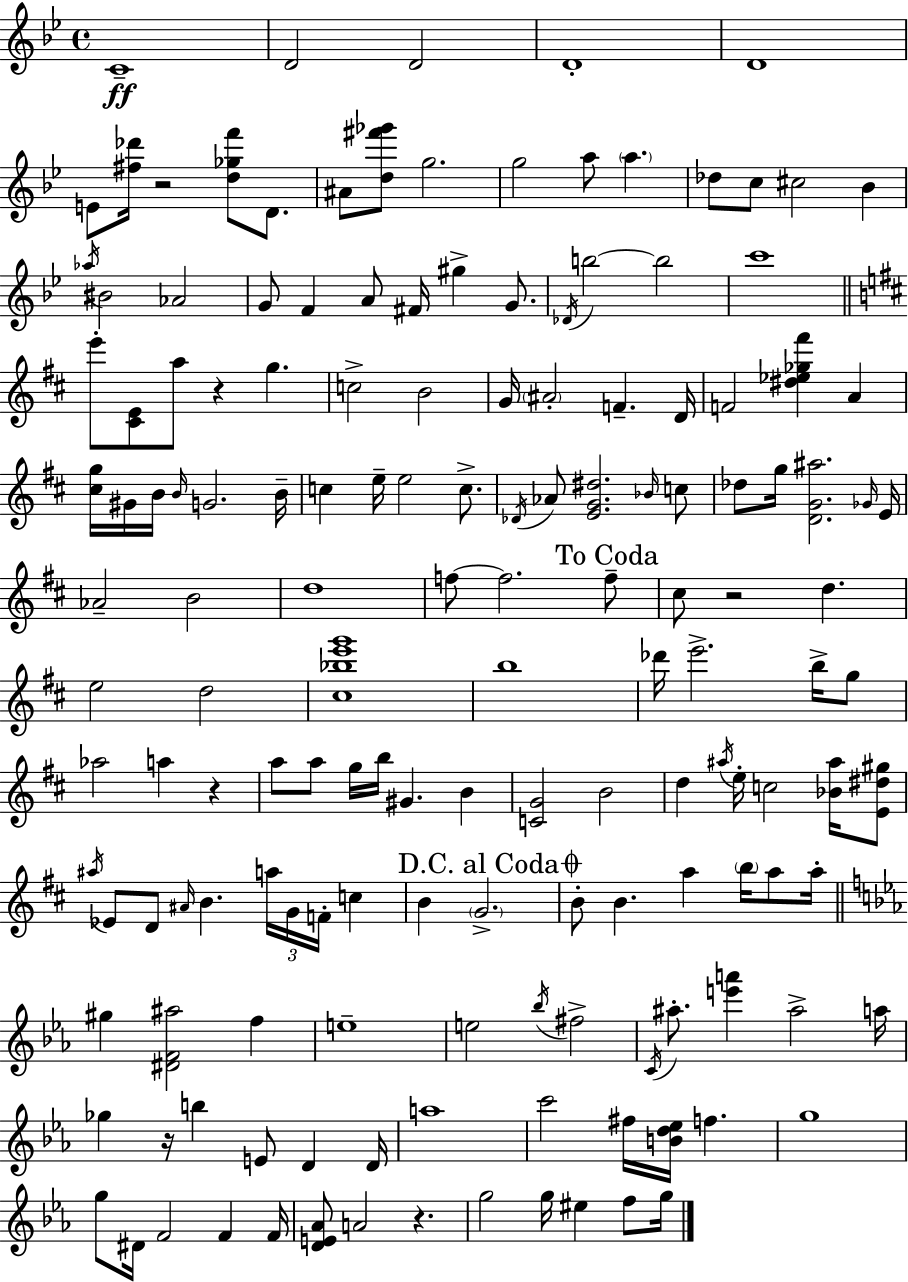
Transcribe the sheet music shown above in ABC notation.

X:1
T:
M:C
L:1/8
K:Gm
!ff!!tenuto!C8 | D4 D4 | .D8 | D8 |
=E [^f_d']/2 z4 [=d_g=f'] =D3/2 | ^A [d^f'_g'] =g6 | g4 a a3 | _d c ^c4 B2 |
{/_a/2} ^B4 _A4 | G F2 A ^F/2 !accent!^g2 =G3/2 | {/_D/2} =b4- =b4 | c'8 ||
K:D
.e' [CE] a z2 g3 | !accent!=c4 B4 | G/2 .^A4 !tenuto!=F3 D/2 | =F4 [^d_e_g^f']2 A2 |
[cg]/2 ^G/2 B/2 {B/2} =G6 !tenuto!B/2 | =c2 !tenuto!e/2 e4 !accent!=c3/2 | {/_D/2} _A [EG^d]6 {_B/2} =c | _d g/2 [=DG^a]6 {_G/2} E/2 |
!tenuto!_A4 B4 | d8 | =f- =f6 !tenuto!=f "^To Coda"| c z4 d3 |
e4 d4 | [c_be'g']8 | b8 | _d'/2 !accent!e'6 !accent!b/2 g |
_a4 =a2 z2 | a a g/2 b/2 ^G3 B2 | [=CG]4 B4 | d2 {/^a/2} .e/2 =c4 [_B^a]/2 [E^d^g] |
{/^a/2} _E D {^A/2} B3 (3=a/2 G/2 .=F/2 =c2 | B2 !accent!G6 "^D.C. al Coda"| !coda!.B B3 a2 b/2 a .a/2 ||
K:Eb
^g2 [^DF^a]4 f2 | !tenuto!=e8 | =e4 {/b/2} !accent!^f4 | {/C/2} .^a3/2 [=e'=a']2 !accent!^a4 =a/2 |
_g2 z/2 =b2 =E D2 D/2 | =a8 | c'4 ^f/2 [=Bde]/2 =f3 | g8 |
g ^D/2 F4 F2 F/2 | [D=EA] =A4 z3 | g4 g/2 ^e2 f g/2 |]